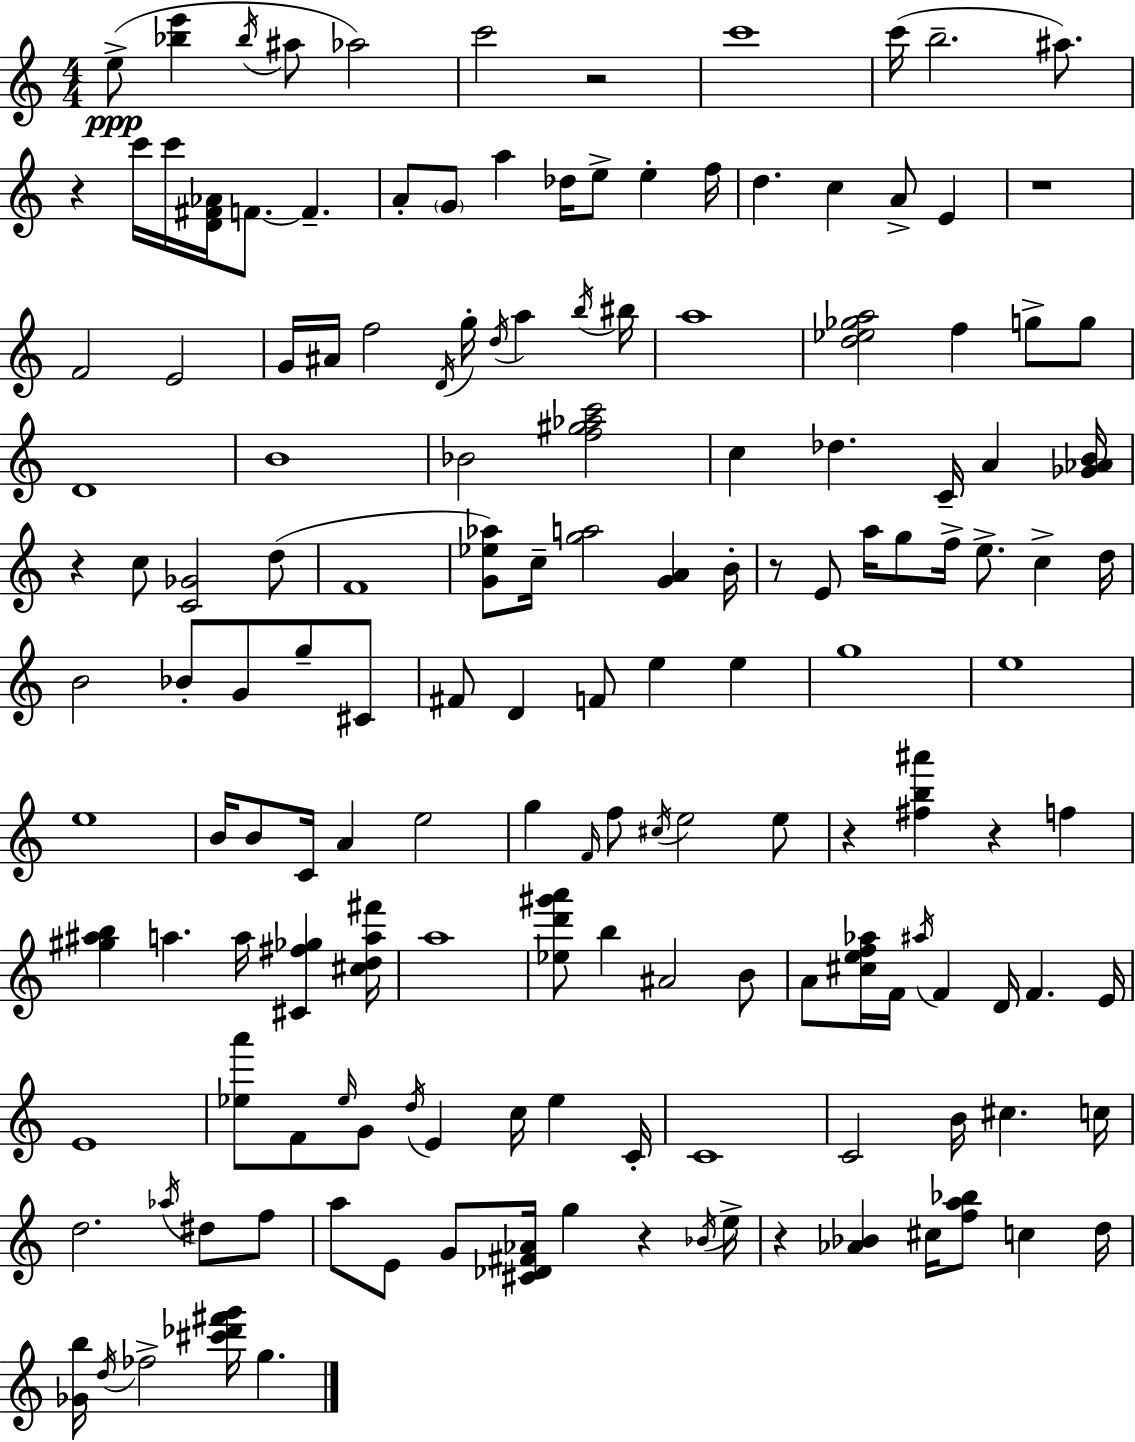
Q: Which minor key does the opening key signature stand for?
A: A minor